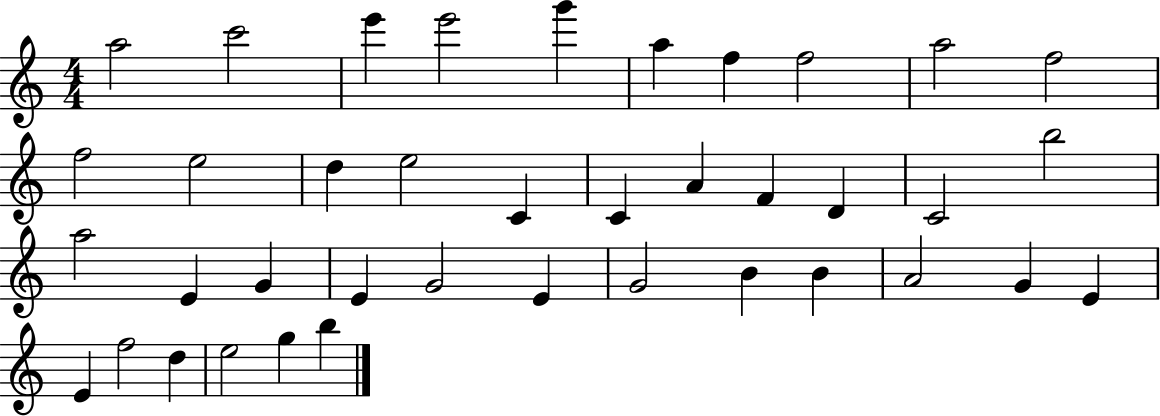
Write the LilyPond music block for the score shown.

{
  \clef treble
  \numericTimeSignature
  \time 4/4
  \key c \major
  a''2 c'''2 | e'''4 e'''2 g'''4 | a''4 f''4 f''2 | a''2 f''2 | \break f''2 e''2 | d''4 e''2 c'4 | c'4 a'4 f'4 d'4 | c'2 b''2 | \break a''2 e'4 g'4 | e'4 g'2 e'4 | g'2 b'4 b'4 | a'2 g'4 e'4 | \break e'4 f''2 d''4 | e''2 g''4 b''4 | \bar "|."
}